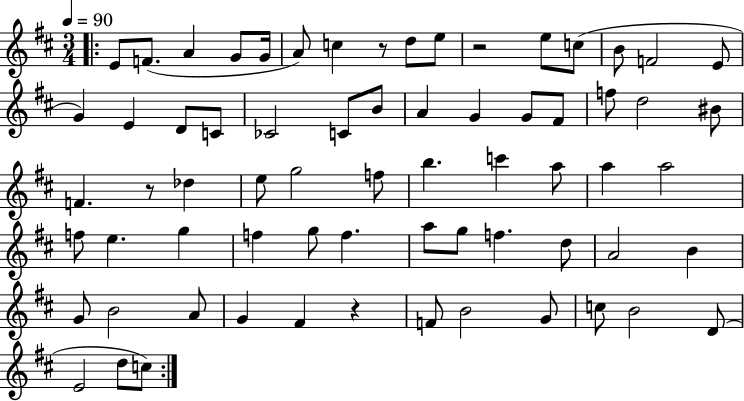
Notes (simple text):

E4/e F4/e. A4/q G4/e G4/s A4/e C5/q R/e D5/e E5/e R/h E5/e C5/e B4/e F4/h E4/e G4/q E4/q D4/e C4/e Cb4/h C4/e B4/e A4/q G4/q G4/e F#4/e F5/e D5/h B#4/e F4/q. R/e Db5/q E5/e G5/h F5/e B5/q. C6/q A5/e A5/q A5/h F5/e E5/q. G5/q F5/q G5/e F5/q. A5/e G5/e F5/q. D5/e A4/h B4/q G4/e B4/h A4/e G4/q F#4/q R/q F4/e B4/h G4/e C5/e B4/h D4/e E4/h D5/e C5/e